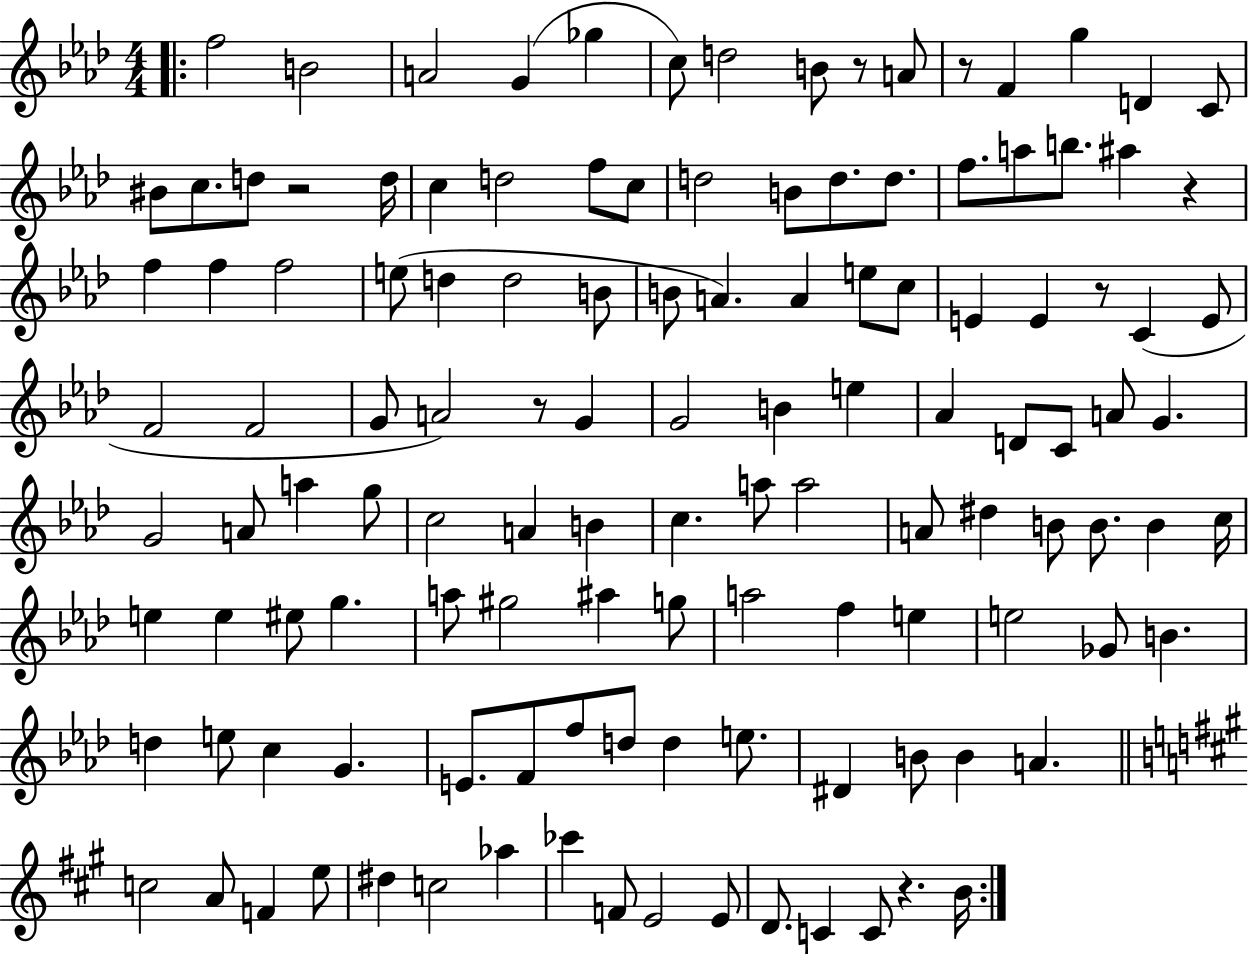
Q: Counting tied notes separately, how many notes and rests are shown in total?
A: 124